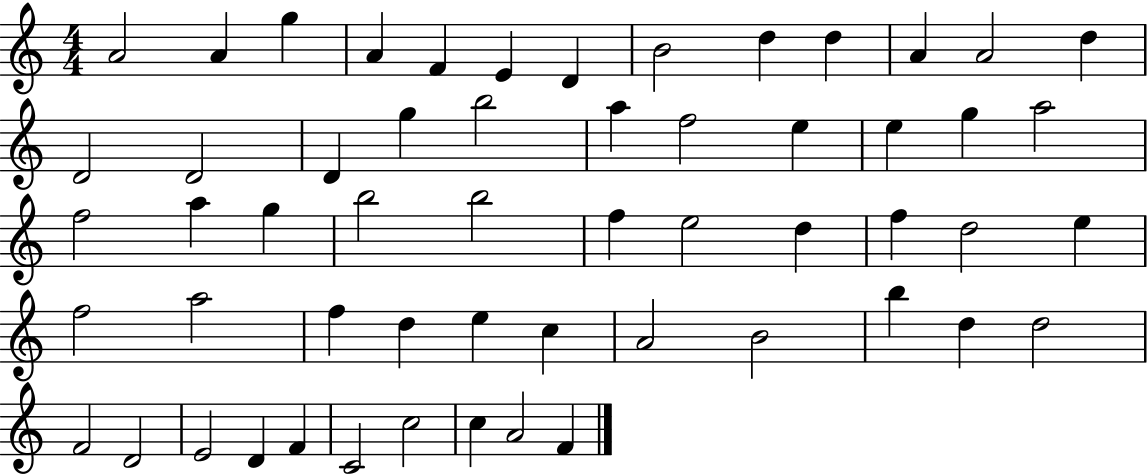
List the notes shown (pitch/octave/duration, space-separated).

A4/h A4/q G5/q A4/q F4/q E4/q D4/q B4/h D5/q D5/q A4/q A4/h D5/q D4/h D4/h D4/q G5/q B5/h A5/q F5/h E5/q E5/q G5/q A5/h F5/h A5/q G5/q B5/h B5/h F5/q E5/h D5/q F5/q D5/h E5/q F5/h A5/h F5/q D5/q E5/q C5/q A4/h B4/h B5/q D5/q D5/h F4/h D4/h E4/h D4/q F4/q C4/h C5/h C5/q A4/h F4/q